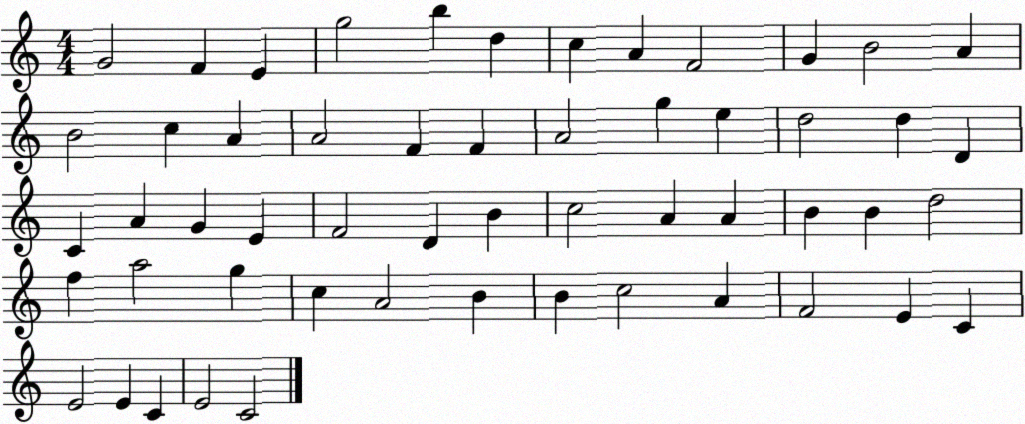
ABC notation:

X:1
T:
M:4/4
L:1/8
K:C
G4 F2 E2 | g4 b2 d2 | c2 A2 F4 | G2 B4 A2 |
B4 c2 A2 | A4 F2 F2 | A4 g2 e2 | d4 d2 D2 |
C2 A2 G2 E2 | F4 D2 B2 | c4 A2 A2 | B2 B2 d4 |
f2 a4 g2 | c2 A4 B2 | B2 c4 A2 | F4 E2 C2 |
E4 E2 C2 | E4 C4 |]